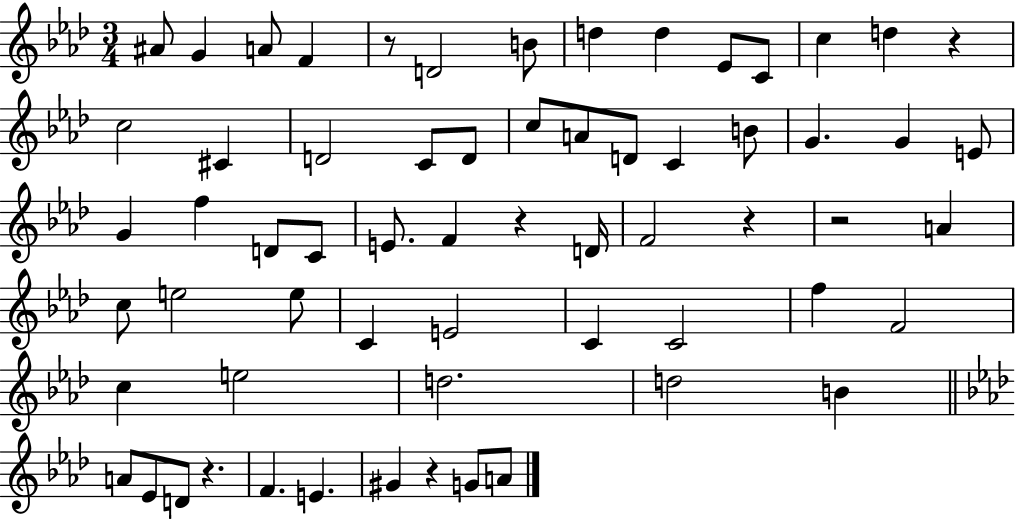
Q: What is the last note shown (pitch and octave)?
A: A4